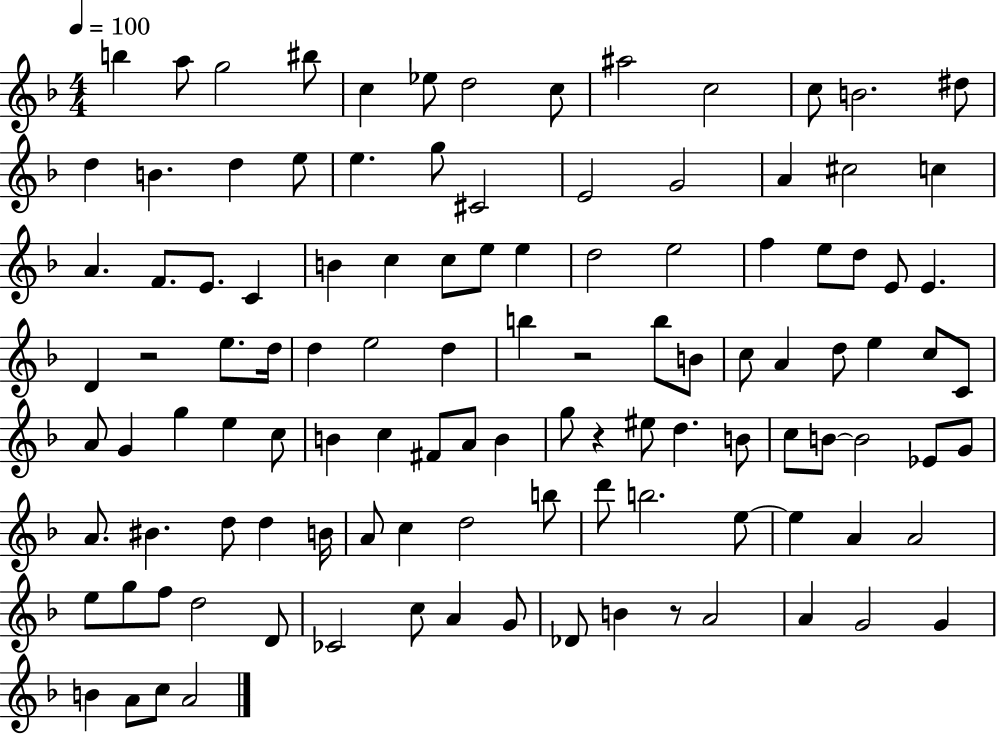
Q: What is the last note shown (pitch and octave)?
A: A4